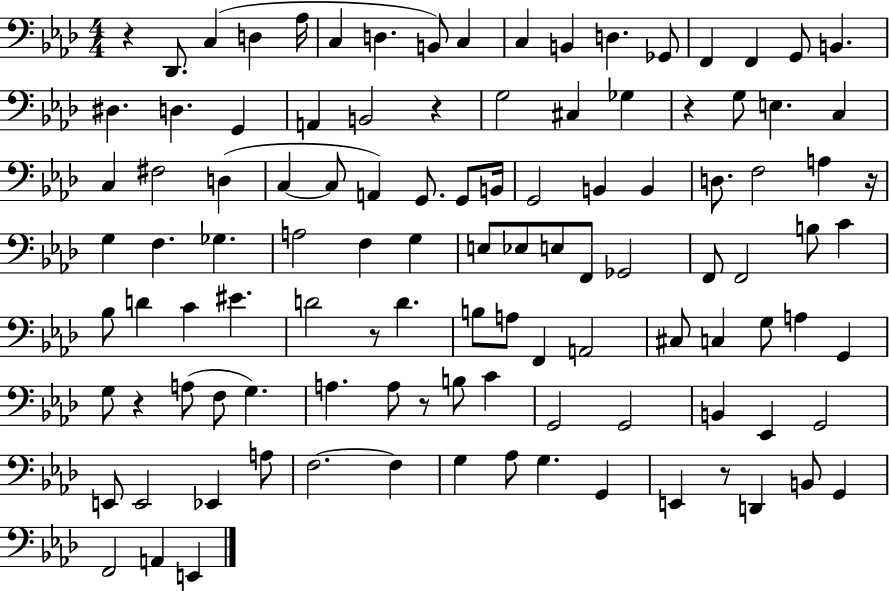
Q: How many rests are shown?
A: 8